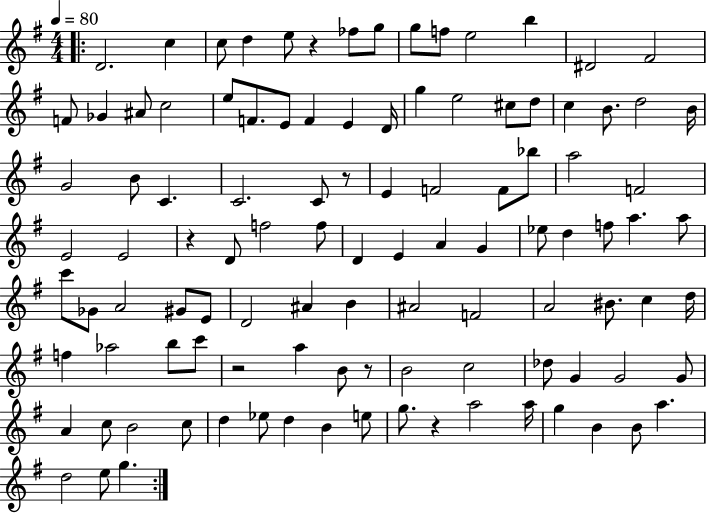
X:1
T:
M:4/4
L:1/8
Q:1/4=80
K:G
|: D6 c2 | c d2 e z2 _f g | g =f e4 b2 | ^D4 F4 |
=F _G2 ^A c4 | e =F3/2 E =F2 E2 D/2 | g2 e4 ^c d | c2 B3/2 d4 B/2 |
G4 B C3 | C6 C z | E2 =F4 =F _b | a4 =F4 |
E4 E4 | z2 D =f4 =f | D2 E2 A2 G2 | _e d2 =f a3 a |
c' _G A4 ^G E | D4 ^A2 B2 | ^A4 =F4 | A4 ^B3/2 c2 d/2 |
=f2 _a4 b c' | z4 a2 B z | B4 c4 | _d G2 G4 G |
A2 c B4 c | d2 _e d2 B2 =e | g3/2 z2 a4 a/2 | g2 B2 B a3 |
d4 e g3 :|